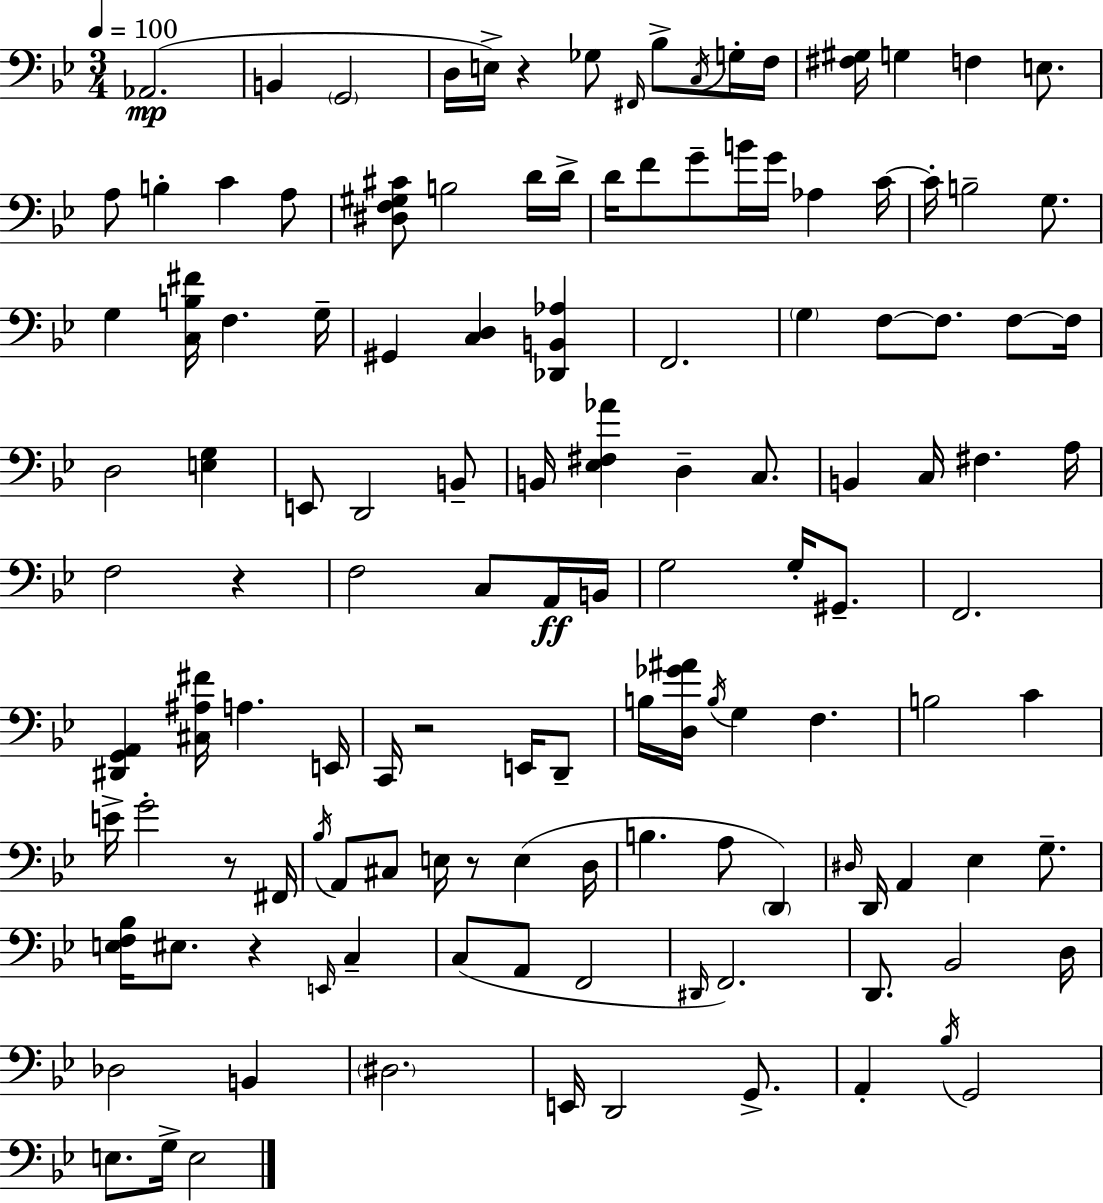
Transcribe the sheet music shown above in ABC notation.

X:1
T:
M:3/4
L:1/8
Q:1/4=100
K:Bb clef=bass
(!mp!_A,,6 | =B,,2 G,,4 | D,/2 !accent!=E,/2) z2 _G, {^F,,/2} !accent!B, {/C,/2} .=G,/2 =F,/2 | [^F,^G,]/2 =G,2 =F,2 =E,3/2 |
A, .=B,2 C2 A, | [^D,F,^G,^C] =B,4 =D/2 !accent!=D/2 | D/2 F !tenuto!G =B/2 G/2 _A,2 C/2- | .C/2 !tenuto!=B,4 G,3/2 |
G,2 [C,=B,^F]/2 =F,3 !tenuto!G,/2 | ^G,,2 [C,D,]2 [_D,,=B,,_A,]2 | F,,6 | G,2 F,- F,3/2 F,- F,/2 |
D,4 [=E,G,]2 | =E,, D,,4 !tenuto!=B,, | =B,,/2 [E,^F,_A]2 !tenuto!D,2 C,3/2 | =B,,2 C,/2 ^F,3 A,/2 |
F,4 z2 | F,4 C, !ff!A,,/2 =B,,/2 | G,4 .G,/2 !tenuto!^G,,3/2 | F,,6 |
[^D,,G,,A,,]2 [^C,^A,^F]/2 =A,3 =E,,/2 | C,,/2 z4 =E,,/2 !tenuto!D,, | =B,/2 [D,_G^A]/2 {/=B,/2} =G,2 F,3 | =B,4 C2 |
!accent!=E/2 .G4 z ^F,,/2 | {/B,/2} A,, ^C, =E,/2 z (=E,2 D,/2 | =B,3 A, D,,2) | {^D,/2} =D,,/2 A,,2 E,2 !tenuto!G,3/2 |
[=E,F,B,]/2 ^E,3/2 z2 {=E,,/2} !tenuto!C,2 | (C, A,, F,,4 | {^D,,/2} F,,6) | D,,3/2 B,,4 D,/2 |
_D,4 =B,,2 | ^D,6 | =E,,/2 D,,4 !accent!G,,3/2 | .A,,2 {/B,/2} G,,4 |
=E,3/2 !accent!G,/2 =E,4 |]